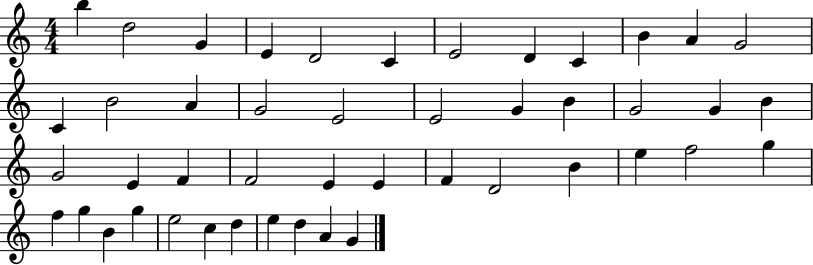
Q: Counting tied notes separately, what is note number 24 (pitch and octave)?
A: G4